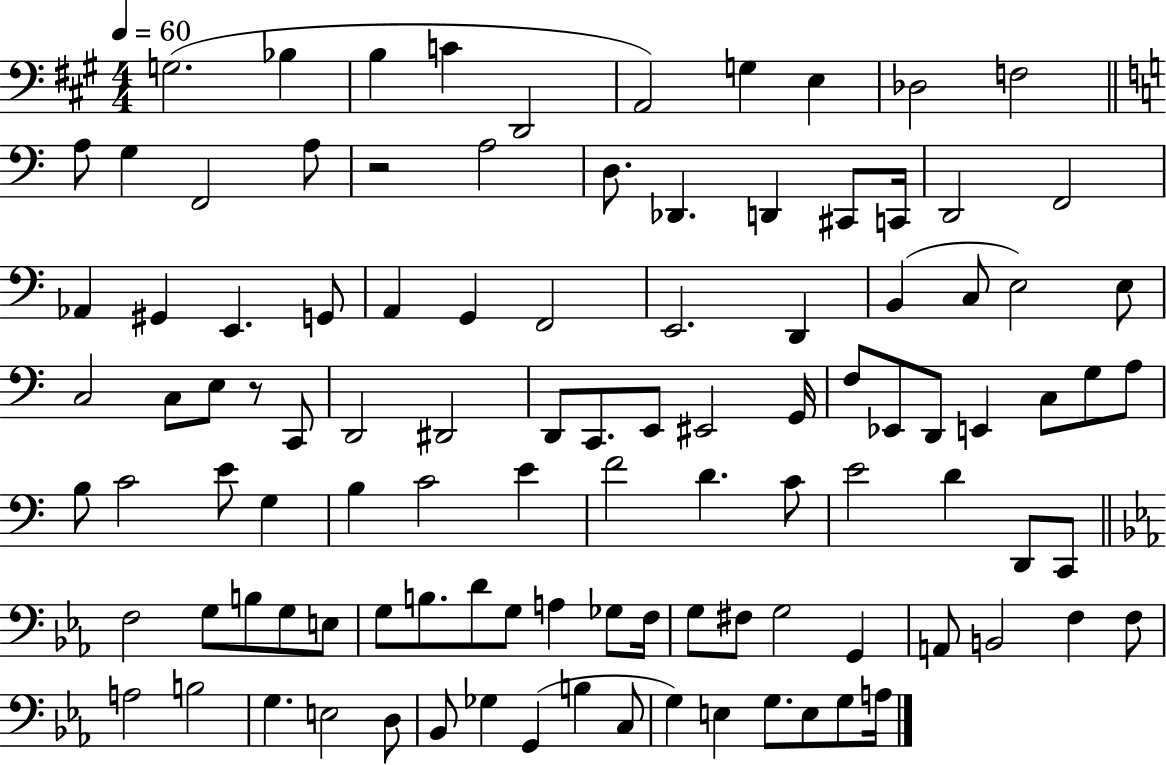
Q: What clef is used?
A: bass